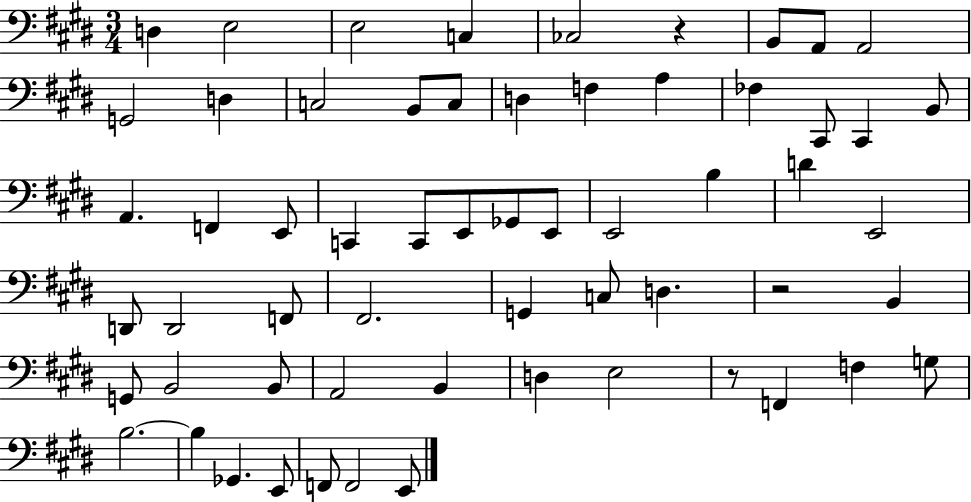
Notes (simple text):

D3/q E3/h E3/h C3/q Cb3/h R/q B2/e A2/e A2/h G2/h D3/q C3/h B2/e C3/e D3/q F3/q A3/q Fb3/q C#2/e C#2/q B2/e A2/q. F2/q E2/e C2/q C2/e E2/e Gb2/e E2/e E2/h B3/q D4/q E2/h D2/e D2/h F2/e F#2/h. G2/q C3/e D3/q. R/h B2/q G2/e B2/h B2/e A2/h B2/q D3/q E3/h R/e F2/q F3/q G3/e B3/h. B3/q Gb2/q. E2/e F2/e F2/h E2/e